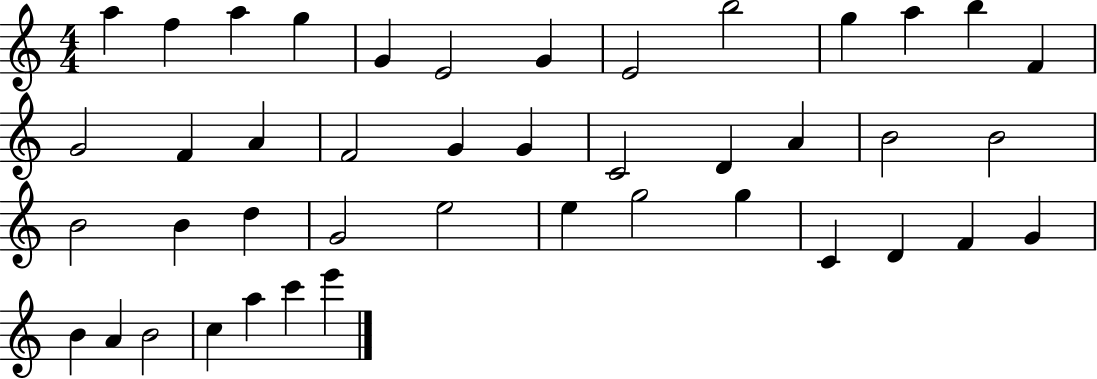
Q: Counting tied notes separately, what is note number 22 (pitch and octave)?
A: A4